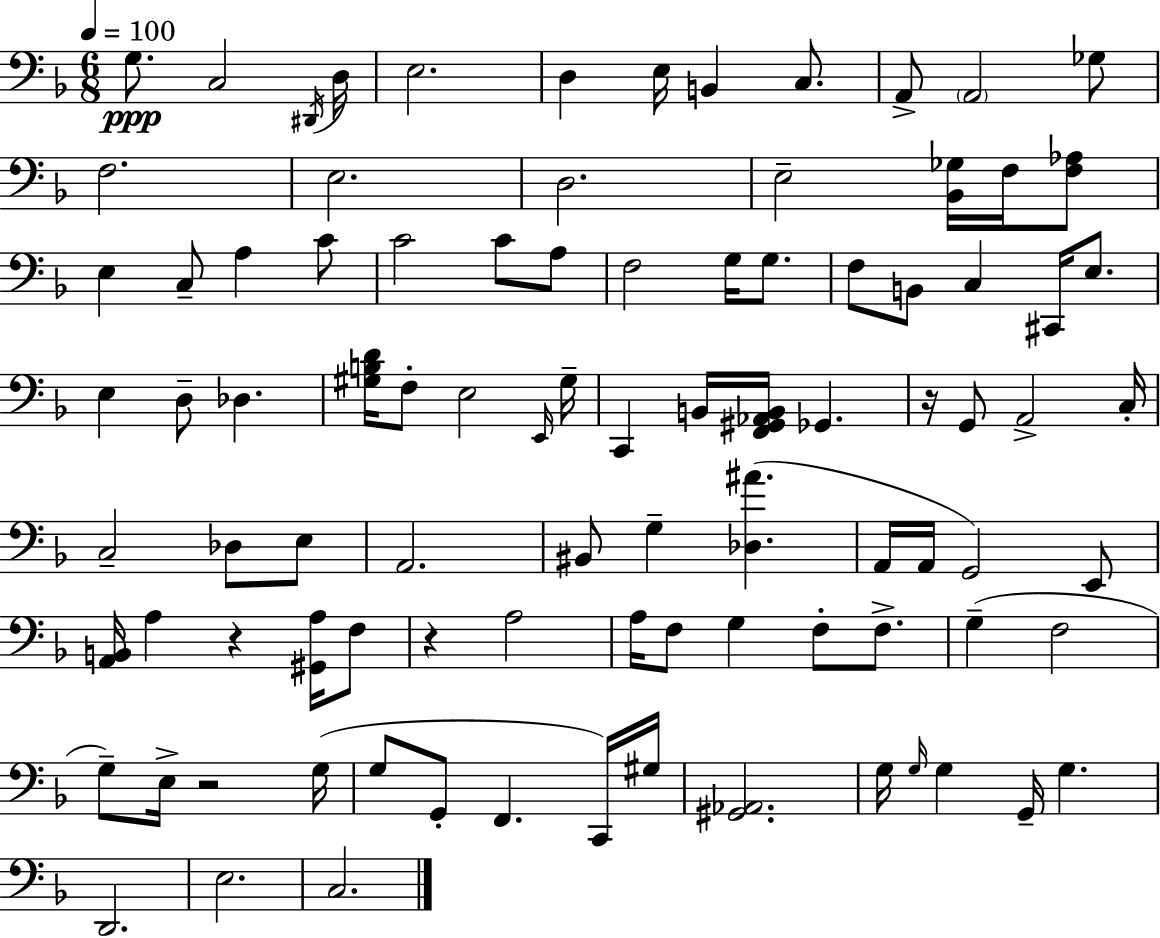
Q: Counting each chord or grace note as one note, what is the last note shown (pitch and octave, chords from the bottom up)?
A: C3